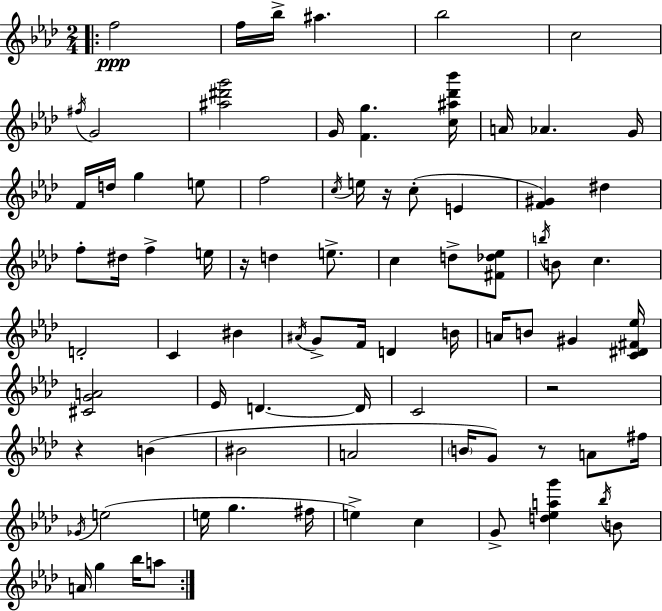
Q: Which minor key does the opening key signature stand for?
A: F minor